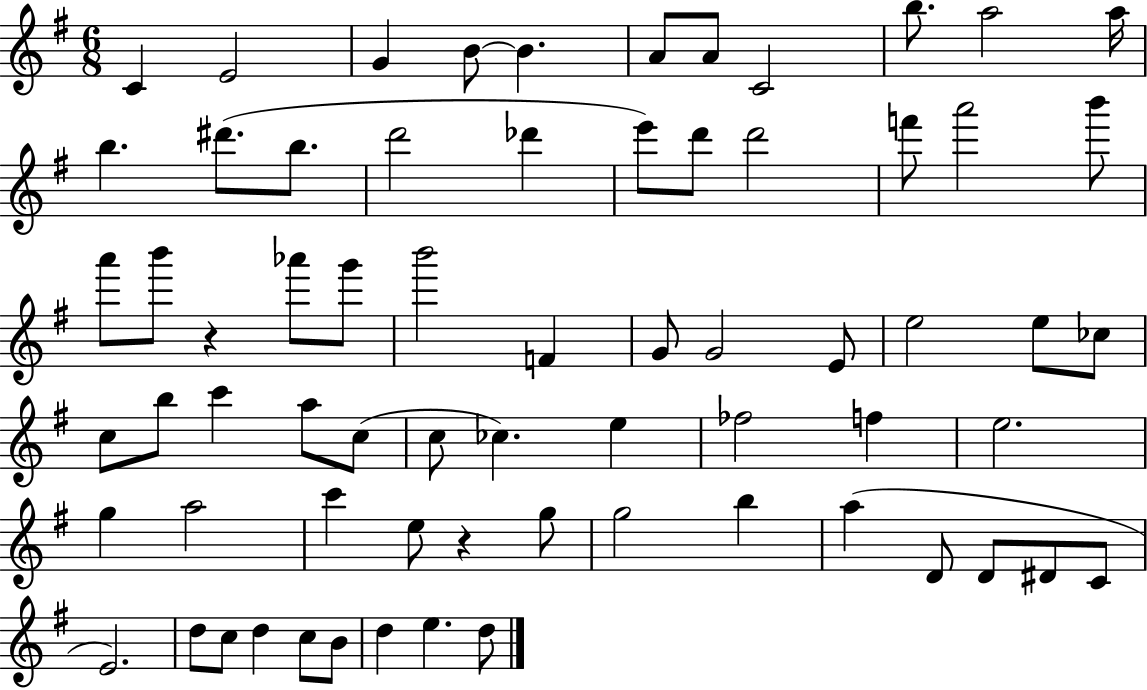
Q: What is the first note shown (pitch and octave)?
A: C4